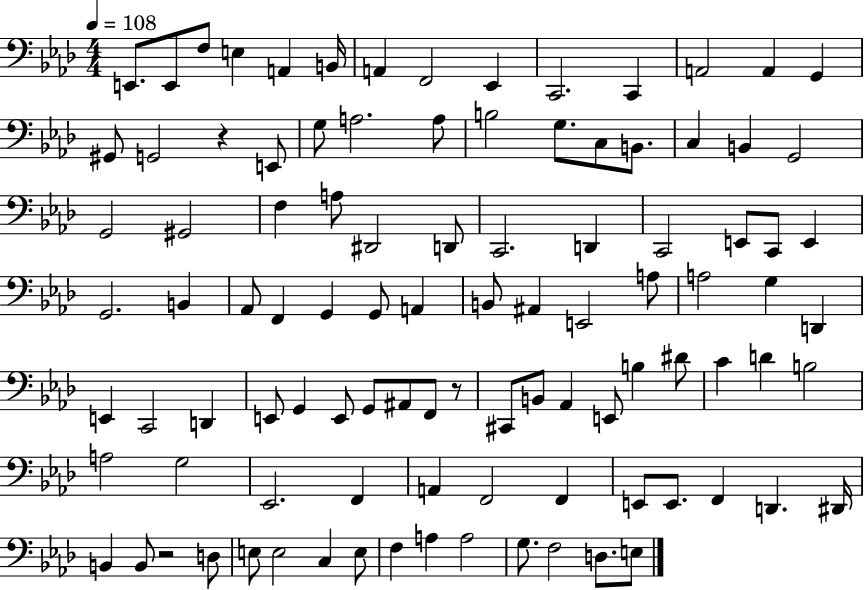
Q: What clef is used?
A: bass